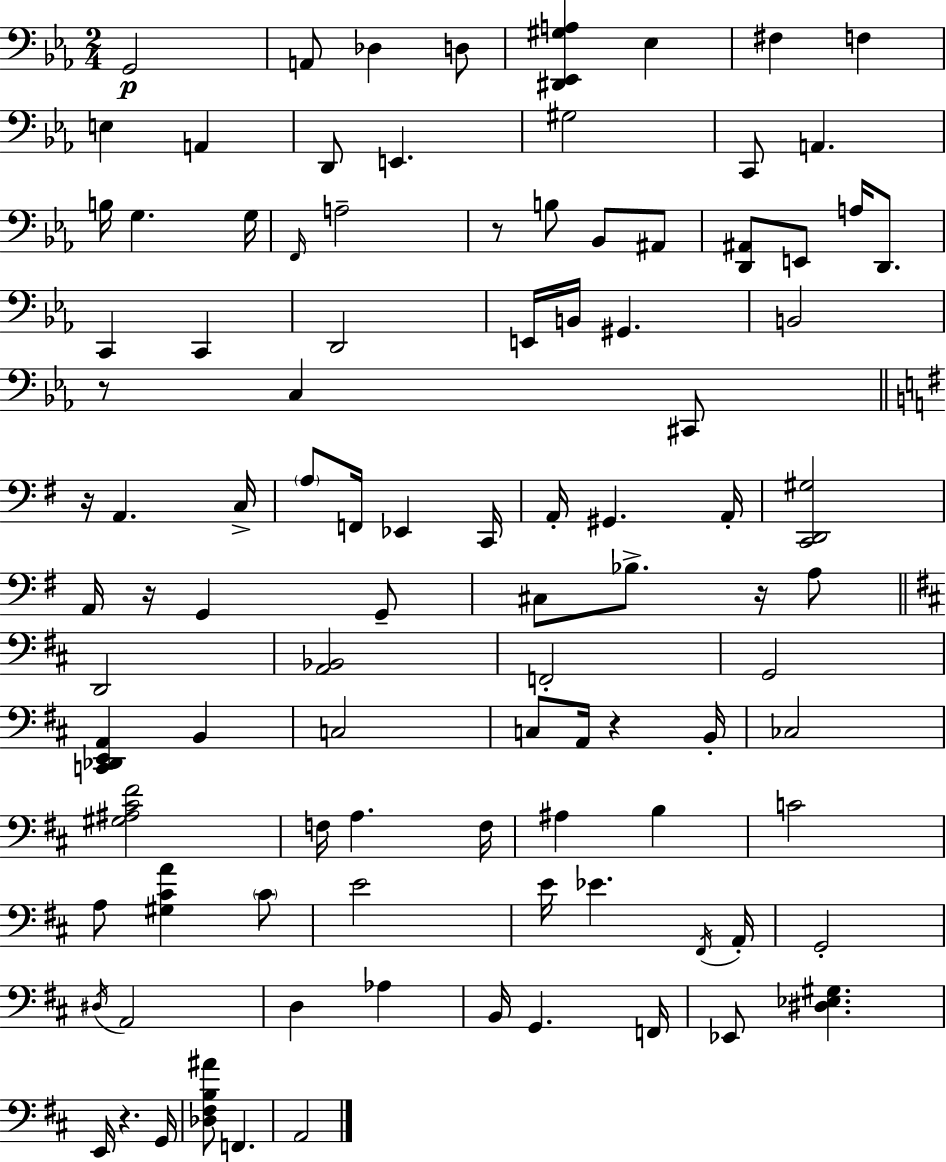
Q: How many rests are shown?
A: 7